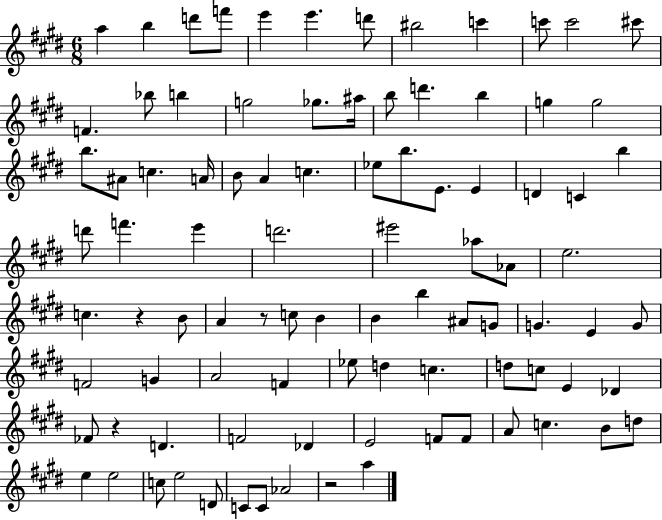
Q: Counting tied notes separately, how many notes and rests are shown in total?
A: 92